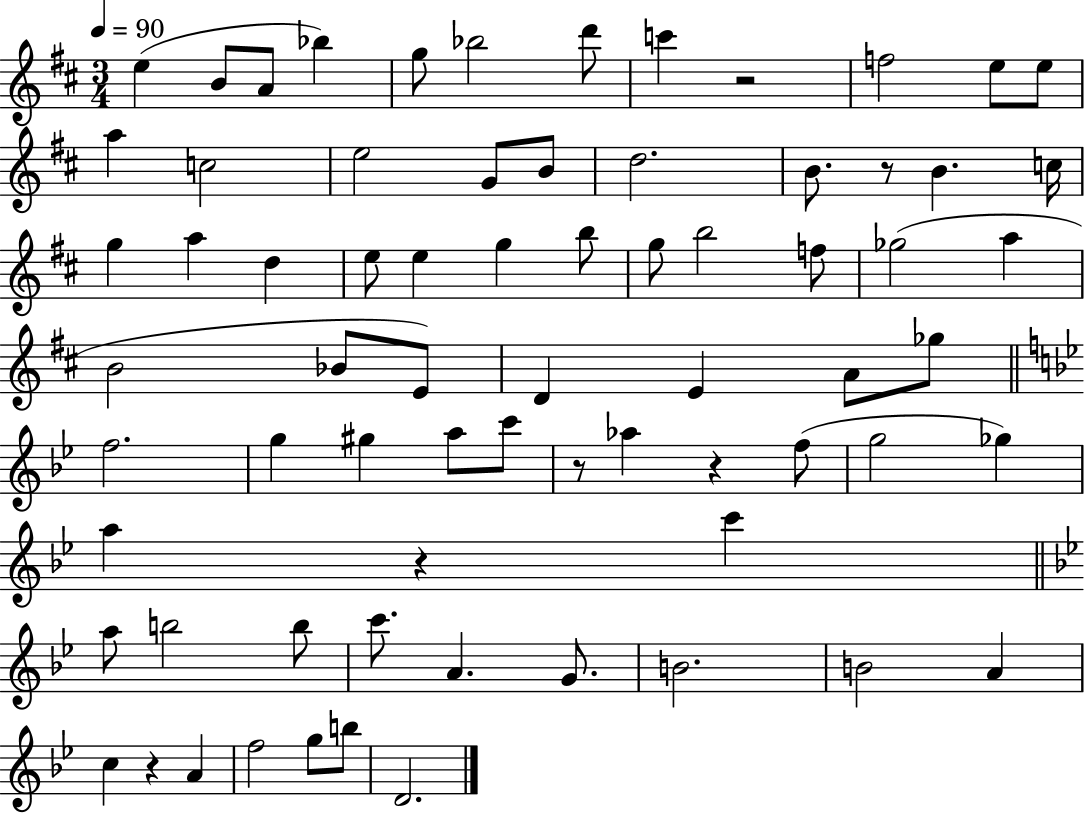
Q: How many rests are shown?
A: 6